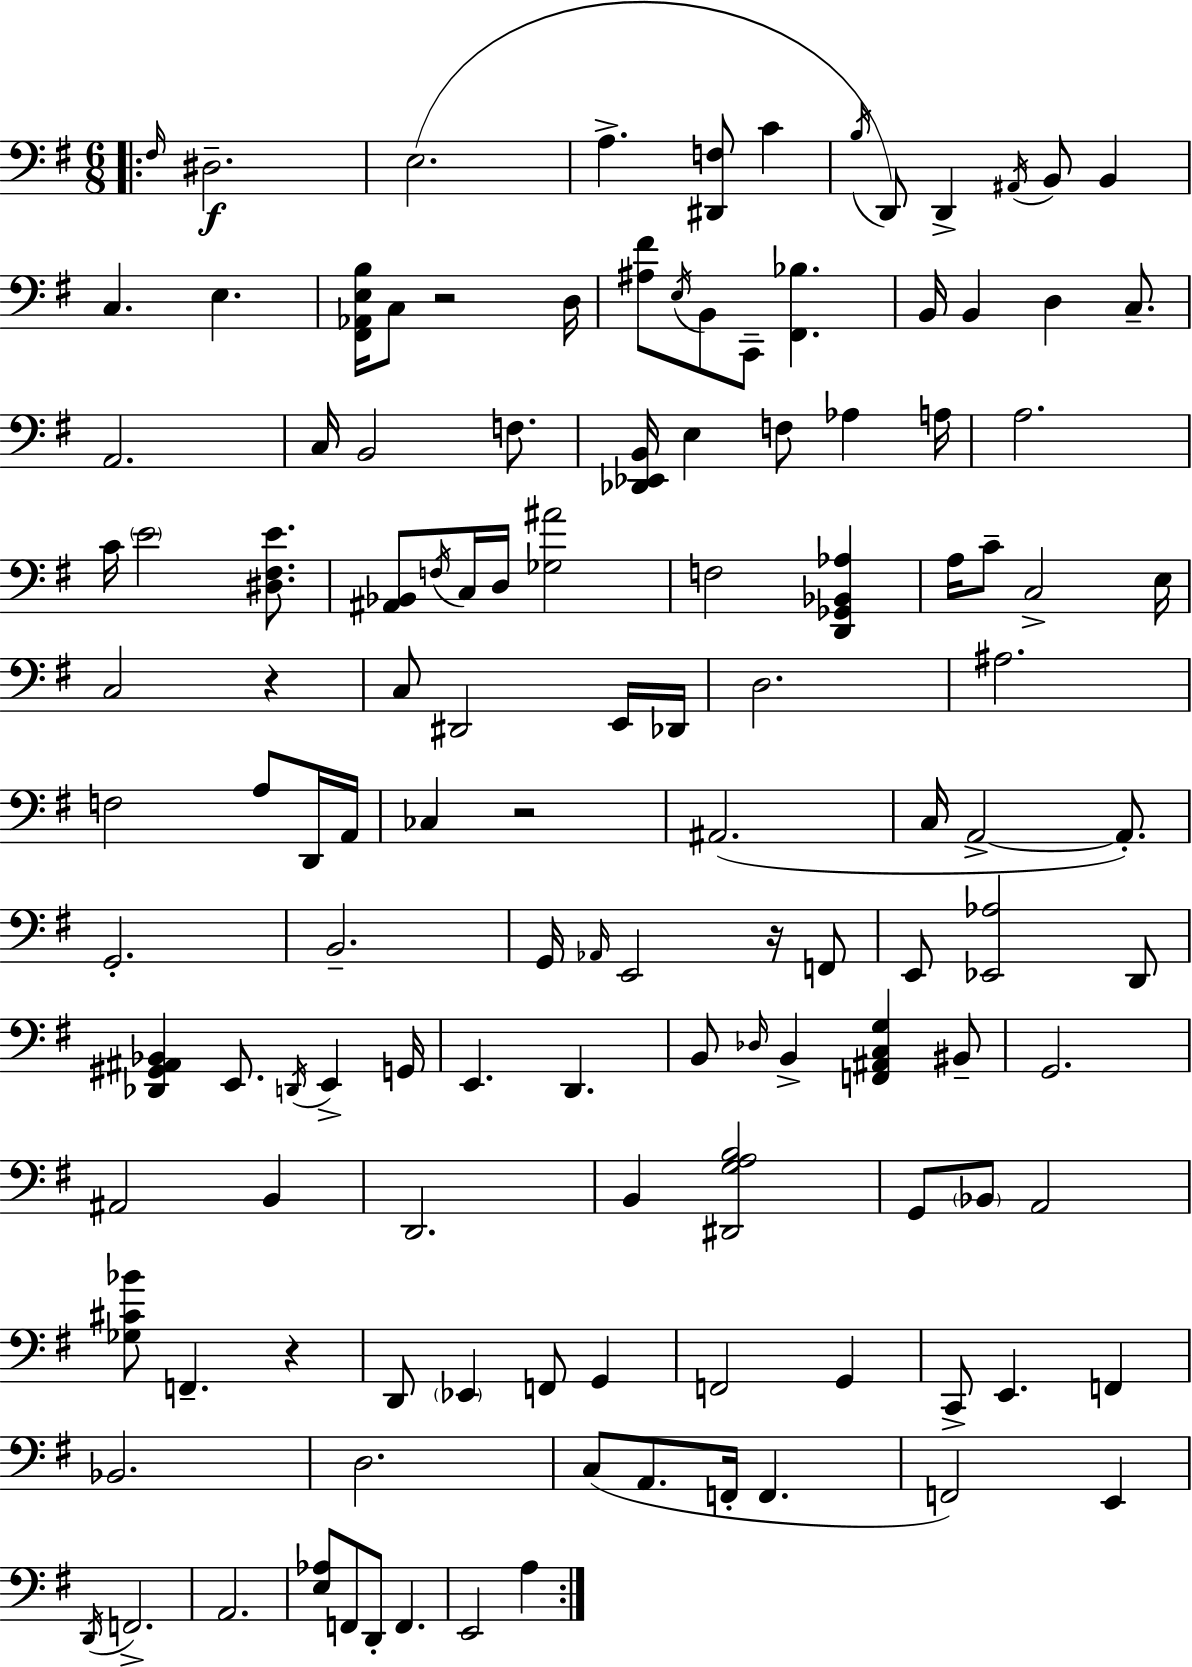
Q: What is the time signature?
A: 6/8